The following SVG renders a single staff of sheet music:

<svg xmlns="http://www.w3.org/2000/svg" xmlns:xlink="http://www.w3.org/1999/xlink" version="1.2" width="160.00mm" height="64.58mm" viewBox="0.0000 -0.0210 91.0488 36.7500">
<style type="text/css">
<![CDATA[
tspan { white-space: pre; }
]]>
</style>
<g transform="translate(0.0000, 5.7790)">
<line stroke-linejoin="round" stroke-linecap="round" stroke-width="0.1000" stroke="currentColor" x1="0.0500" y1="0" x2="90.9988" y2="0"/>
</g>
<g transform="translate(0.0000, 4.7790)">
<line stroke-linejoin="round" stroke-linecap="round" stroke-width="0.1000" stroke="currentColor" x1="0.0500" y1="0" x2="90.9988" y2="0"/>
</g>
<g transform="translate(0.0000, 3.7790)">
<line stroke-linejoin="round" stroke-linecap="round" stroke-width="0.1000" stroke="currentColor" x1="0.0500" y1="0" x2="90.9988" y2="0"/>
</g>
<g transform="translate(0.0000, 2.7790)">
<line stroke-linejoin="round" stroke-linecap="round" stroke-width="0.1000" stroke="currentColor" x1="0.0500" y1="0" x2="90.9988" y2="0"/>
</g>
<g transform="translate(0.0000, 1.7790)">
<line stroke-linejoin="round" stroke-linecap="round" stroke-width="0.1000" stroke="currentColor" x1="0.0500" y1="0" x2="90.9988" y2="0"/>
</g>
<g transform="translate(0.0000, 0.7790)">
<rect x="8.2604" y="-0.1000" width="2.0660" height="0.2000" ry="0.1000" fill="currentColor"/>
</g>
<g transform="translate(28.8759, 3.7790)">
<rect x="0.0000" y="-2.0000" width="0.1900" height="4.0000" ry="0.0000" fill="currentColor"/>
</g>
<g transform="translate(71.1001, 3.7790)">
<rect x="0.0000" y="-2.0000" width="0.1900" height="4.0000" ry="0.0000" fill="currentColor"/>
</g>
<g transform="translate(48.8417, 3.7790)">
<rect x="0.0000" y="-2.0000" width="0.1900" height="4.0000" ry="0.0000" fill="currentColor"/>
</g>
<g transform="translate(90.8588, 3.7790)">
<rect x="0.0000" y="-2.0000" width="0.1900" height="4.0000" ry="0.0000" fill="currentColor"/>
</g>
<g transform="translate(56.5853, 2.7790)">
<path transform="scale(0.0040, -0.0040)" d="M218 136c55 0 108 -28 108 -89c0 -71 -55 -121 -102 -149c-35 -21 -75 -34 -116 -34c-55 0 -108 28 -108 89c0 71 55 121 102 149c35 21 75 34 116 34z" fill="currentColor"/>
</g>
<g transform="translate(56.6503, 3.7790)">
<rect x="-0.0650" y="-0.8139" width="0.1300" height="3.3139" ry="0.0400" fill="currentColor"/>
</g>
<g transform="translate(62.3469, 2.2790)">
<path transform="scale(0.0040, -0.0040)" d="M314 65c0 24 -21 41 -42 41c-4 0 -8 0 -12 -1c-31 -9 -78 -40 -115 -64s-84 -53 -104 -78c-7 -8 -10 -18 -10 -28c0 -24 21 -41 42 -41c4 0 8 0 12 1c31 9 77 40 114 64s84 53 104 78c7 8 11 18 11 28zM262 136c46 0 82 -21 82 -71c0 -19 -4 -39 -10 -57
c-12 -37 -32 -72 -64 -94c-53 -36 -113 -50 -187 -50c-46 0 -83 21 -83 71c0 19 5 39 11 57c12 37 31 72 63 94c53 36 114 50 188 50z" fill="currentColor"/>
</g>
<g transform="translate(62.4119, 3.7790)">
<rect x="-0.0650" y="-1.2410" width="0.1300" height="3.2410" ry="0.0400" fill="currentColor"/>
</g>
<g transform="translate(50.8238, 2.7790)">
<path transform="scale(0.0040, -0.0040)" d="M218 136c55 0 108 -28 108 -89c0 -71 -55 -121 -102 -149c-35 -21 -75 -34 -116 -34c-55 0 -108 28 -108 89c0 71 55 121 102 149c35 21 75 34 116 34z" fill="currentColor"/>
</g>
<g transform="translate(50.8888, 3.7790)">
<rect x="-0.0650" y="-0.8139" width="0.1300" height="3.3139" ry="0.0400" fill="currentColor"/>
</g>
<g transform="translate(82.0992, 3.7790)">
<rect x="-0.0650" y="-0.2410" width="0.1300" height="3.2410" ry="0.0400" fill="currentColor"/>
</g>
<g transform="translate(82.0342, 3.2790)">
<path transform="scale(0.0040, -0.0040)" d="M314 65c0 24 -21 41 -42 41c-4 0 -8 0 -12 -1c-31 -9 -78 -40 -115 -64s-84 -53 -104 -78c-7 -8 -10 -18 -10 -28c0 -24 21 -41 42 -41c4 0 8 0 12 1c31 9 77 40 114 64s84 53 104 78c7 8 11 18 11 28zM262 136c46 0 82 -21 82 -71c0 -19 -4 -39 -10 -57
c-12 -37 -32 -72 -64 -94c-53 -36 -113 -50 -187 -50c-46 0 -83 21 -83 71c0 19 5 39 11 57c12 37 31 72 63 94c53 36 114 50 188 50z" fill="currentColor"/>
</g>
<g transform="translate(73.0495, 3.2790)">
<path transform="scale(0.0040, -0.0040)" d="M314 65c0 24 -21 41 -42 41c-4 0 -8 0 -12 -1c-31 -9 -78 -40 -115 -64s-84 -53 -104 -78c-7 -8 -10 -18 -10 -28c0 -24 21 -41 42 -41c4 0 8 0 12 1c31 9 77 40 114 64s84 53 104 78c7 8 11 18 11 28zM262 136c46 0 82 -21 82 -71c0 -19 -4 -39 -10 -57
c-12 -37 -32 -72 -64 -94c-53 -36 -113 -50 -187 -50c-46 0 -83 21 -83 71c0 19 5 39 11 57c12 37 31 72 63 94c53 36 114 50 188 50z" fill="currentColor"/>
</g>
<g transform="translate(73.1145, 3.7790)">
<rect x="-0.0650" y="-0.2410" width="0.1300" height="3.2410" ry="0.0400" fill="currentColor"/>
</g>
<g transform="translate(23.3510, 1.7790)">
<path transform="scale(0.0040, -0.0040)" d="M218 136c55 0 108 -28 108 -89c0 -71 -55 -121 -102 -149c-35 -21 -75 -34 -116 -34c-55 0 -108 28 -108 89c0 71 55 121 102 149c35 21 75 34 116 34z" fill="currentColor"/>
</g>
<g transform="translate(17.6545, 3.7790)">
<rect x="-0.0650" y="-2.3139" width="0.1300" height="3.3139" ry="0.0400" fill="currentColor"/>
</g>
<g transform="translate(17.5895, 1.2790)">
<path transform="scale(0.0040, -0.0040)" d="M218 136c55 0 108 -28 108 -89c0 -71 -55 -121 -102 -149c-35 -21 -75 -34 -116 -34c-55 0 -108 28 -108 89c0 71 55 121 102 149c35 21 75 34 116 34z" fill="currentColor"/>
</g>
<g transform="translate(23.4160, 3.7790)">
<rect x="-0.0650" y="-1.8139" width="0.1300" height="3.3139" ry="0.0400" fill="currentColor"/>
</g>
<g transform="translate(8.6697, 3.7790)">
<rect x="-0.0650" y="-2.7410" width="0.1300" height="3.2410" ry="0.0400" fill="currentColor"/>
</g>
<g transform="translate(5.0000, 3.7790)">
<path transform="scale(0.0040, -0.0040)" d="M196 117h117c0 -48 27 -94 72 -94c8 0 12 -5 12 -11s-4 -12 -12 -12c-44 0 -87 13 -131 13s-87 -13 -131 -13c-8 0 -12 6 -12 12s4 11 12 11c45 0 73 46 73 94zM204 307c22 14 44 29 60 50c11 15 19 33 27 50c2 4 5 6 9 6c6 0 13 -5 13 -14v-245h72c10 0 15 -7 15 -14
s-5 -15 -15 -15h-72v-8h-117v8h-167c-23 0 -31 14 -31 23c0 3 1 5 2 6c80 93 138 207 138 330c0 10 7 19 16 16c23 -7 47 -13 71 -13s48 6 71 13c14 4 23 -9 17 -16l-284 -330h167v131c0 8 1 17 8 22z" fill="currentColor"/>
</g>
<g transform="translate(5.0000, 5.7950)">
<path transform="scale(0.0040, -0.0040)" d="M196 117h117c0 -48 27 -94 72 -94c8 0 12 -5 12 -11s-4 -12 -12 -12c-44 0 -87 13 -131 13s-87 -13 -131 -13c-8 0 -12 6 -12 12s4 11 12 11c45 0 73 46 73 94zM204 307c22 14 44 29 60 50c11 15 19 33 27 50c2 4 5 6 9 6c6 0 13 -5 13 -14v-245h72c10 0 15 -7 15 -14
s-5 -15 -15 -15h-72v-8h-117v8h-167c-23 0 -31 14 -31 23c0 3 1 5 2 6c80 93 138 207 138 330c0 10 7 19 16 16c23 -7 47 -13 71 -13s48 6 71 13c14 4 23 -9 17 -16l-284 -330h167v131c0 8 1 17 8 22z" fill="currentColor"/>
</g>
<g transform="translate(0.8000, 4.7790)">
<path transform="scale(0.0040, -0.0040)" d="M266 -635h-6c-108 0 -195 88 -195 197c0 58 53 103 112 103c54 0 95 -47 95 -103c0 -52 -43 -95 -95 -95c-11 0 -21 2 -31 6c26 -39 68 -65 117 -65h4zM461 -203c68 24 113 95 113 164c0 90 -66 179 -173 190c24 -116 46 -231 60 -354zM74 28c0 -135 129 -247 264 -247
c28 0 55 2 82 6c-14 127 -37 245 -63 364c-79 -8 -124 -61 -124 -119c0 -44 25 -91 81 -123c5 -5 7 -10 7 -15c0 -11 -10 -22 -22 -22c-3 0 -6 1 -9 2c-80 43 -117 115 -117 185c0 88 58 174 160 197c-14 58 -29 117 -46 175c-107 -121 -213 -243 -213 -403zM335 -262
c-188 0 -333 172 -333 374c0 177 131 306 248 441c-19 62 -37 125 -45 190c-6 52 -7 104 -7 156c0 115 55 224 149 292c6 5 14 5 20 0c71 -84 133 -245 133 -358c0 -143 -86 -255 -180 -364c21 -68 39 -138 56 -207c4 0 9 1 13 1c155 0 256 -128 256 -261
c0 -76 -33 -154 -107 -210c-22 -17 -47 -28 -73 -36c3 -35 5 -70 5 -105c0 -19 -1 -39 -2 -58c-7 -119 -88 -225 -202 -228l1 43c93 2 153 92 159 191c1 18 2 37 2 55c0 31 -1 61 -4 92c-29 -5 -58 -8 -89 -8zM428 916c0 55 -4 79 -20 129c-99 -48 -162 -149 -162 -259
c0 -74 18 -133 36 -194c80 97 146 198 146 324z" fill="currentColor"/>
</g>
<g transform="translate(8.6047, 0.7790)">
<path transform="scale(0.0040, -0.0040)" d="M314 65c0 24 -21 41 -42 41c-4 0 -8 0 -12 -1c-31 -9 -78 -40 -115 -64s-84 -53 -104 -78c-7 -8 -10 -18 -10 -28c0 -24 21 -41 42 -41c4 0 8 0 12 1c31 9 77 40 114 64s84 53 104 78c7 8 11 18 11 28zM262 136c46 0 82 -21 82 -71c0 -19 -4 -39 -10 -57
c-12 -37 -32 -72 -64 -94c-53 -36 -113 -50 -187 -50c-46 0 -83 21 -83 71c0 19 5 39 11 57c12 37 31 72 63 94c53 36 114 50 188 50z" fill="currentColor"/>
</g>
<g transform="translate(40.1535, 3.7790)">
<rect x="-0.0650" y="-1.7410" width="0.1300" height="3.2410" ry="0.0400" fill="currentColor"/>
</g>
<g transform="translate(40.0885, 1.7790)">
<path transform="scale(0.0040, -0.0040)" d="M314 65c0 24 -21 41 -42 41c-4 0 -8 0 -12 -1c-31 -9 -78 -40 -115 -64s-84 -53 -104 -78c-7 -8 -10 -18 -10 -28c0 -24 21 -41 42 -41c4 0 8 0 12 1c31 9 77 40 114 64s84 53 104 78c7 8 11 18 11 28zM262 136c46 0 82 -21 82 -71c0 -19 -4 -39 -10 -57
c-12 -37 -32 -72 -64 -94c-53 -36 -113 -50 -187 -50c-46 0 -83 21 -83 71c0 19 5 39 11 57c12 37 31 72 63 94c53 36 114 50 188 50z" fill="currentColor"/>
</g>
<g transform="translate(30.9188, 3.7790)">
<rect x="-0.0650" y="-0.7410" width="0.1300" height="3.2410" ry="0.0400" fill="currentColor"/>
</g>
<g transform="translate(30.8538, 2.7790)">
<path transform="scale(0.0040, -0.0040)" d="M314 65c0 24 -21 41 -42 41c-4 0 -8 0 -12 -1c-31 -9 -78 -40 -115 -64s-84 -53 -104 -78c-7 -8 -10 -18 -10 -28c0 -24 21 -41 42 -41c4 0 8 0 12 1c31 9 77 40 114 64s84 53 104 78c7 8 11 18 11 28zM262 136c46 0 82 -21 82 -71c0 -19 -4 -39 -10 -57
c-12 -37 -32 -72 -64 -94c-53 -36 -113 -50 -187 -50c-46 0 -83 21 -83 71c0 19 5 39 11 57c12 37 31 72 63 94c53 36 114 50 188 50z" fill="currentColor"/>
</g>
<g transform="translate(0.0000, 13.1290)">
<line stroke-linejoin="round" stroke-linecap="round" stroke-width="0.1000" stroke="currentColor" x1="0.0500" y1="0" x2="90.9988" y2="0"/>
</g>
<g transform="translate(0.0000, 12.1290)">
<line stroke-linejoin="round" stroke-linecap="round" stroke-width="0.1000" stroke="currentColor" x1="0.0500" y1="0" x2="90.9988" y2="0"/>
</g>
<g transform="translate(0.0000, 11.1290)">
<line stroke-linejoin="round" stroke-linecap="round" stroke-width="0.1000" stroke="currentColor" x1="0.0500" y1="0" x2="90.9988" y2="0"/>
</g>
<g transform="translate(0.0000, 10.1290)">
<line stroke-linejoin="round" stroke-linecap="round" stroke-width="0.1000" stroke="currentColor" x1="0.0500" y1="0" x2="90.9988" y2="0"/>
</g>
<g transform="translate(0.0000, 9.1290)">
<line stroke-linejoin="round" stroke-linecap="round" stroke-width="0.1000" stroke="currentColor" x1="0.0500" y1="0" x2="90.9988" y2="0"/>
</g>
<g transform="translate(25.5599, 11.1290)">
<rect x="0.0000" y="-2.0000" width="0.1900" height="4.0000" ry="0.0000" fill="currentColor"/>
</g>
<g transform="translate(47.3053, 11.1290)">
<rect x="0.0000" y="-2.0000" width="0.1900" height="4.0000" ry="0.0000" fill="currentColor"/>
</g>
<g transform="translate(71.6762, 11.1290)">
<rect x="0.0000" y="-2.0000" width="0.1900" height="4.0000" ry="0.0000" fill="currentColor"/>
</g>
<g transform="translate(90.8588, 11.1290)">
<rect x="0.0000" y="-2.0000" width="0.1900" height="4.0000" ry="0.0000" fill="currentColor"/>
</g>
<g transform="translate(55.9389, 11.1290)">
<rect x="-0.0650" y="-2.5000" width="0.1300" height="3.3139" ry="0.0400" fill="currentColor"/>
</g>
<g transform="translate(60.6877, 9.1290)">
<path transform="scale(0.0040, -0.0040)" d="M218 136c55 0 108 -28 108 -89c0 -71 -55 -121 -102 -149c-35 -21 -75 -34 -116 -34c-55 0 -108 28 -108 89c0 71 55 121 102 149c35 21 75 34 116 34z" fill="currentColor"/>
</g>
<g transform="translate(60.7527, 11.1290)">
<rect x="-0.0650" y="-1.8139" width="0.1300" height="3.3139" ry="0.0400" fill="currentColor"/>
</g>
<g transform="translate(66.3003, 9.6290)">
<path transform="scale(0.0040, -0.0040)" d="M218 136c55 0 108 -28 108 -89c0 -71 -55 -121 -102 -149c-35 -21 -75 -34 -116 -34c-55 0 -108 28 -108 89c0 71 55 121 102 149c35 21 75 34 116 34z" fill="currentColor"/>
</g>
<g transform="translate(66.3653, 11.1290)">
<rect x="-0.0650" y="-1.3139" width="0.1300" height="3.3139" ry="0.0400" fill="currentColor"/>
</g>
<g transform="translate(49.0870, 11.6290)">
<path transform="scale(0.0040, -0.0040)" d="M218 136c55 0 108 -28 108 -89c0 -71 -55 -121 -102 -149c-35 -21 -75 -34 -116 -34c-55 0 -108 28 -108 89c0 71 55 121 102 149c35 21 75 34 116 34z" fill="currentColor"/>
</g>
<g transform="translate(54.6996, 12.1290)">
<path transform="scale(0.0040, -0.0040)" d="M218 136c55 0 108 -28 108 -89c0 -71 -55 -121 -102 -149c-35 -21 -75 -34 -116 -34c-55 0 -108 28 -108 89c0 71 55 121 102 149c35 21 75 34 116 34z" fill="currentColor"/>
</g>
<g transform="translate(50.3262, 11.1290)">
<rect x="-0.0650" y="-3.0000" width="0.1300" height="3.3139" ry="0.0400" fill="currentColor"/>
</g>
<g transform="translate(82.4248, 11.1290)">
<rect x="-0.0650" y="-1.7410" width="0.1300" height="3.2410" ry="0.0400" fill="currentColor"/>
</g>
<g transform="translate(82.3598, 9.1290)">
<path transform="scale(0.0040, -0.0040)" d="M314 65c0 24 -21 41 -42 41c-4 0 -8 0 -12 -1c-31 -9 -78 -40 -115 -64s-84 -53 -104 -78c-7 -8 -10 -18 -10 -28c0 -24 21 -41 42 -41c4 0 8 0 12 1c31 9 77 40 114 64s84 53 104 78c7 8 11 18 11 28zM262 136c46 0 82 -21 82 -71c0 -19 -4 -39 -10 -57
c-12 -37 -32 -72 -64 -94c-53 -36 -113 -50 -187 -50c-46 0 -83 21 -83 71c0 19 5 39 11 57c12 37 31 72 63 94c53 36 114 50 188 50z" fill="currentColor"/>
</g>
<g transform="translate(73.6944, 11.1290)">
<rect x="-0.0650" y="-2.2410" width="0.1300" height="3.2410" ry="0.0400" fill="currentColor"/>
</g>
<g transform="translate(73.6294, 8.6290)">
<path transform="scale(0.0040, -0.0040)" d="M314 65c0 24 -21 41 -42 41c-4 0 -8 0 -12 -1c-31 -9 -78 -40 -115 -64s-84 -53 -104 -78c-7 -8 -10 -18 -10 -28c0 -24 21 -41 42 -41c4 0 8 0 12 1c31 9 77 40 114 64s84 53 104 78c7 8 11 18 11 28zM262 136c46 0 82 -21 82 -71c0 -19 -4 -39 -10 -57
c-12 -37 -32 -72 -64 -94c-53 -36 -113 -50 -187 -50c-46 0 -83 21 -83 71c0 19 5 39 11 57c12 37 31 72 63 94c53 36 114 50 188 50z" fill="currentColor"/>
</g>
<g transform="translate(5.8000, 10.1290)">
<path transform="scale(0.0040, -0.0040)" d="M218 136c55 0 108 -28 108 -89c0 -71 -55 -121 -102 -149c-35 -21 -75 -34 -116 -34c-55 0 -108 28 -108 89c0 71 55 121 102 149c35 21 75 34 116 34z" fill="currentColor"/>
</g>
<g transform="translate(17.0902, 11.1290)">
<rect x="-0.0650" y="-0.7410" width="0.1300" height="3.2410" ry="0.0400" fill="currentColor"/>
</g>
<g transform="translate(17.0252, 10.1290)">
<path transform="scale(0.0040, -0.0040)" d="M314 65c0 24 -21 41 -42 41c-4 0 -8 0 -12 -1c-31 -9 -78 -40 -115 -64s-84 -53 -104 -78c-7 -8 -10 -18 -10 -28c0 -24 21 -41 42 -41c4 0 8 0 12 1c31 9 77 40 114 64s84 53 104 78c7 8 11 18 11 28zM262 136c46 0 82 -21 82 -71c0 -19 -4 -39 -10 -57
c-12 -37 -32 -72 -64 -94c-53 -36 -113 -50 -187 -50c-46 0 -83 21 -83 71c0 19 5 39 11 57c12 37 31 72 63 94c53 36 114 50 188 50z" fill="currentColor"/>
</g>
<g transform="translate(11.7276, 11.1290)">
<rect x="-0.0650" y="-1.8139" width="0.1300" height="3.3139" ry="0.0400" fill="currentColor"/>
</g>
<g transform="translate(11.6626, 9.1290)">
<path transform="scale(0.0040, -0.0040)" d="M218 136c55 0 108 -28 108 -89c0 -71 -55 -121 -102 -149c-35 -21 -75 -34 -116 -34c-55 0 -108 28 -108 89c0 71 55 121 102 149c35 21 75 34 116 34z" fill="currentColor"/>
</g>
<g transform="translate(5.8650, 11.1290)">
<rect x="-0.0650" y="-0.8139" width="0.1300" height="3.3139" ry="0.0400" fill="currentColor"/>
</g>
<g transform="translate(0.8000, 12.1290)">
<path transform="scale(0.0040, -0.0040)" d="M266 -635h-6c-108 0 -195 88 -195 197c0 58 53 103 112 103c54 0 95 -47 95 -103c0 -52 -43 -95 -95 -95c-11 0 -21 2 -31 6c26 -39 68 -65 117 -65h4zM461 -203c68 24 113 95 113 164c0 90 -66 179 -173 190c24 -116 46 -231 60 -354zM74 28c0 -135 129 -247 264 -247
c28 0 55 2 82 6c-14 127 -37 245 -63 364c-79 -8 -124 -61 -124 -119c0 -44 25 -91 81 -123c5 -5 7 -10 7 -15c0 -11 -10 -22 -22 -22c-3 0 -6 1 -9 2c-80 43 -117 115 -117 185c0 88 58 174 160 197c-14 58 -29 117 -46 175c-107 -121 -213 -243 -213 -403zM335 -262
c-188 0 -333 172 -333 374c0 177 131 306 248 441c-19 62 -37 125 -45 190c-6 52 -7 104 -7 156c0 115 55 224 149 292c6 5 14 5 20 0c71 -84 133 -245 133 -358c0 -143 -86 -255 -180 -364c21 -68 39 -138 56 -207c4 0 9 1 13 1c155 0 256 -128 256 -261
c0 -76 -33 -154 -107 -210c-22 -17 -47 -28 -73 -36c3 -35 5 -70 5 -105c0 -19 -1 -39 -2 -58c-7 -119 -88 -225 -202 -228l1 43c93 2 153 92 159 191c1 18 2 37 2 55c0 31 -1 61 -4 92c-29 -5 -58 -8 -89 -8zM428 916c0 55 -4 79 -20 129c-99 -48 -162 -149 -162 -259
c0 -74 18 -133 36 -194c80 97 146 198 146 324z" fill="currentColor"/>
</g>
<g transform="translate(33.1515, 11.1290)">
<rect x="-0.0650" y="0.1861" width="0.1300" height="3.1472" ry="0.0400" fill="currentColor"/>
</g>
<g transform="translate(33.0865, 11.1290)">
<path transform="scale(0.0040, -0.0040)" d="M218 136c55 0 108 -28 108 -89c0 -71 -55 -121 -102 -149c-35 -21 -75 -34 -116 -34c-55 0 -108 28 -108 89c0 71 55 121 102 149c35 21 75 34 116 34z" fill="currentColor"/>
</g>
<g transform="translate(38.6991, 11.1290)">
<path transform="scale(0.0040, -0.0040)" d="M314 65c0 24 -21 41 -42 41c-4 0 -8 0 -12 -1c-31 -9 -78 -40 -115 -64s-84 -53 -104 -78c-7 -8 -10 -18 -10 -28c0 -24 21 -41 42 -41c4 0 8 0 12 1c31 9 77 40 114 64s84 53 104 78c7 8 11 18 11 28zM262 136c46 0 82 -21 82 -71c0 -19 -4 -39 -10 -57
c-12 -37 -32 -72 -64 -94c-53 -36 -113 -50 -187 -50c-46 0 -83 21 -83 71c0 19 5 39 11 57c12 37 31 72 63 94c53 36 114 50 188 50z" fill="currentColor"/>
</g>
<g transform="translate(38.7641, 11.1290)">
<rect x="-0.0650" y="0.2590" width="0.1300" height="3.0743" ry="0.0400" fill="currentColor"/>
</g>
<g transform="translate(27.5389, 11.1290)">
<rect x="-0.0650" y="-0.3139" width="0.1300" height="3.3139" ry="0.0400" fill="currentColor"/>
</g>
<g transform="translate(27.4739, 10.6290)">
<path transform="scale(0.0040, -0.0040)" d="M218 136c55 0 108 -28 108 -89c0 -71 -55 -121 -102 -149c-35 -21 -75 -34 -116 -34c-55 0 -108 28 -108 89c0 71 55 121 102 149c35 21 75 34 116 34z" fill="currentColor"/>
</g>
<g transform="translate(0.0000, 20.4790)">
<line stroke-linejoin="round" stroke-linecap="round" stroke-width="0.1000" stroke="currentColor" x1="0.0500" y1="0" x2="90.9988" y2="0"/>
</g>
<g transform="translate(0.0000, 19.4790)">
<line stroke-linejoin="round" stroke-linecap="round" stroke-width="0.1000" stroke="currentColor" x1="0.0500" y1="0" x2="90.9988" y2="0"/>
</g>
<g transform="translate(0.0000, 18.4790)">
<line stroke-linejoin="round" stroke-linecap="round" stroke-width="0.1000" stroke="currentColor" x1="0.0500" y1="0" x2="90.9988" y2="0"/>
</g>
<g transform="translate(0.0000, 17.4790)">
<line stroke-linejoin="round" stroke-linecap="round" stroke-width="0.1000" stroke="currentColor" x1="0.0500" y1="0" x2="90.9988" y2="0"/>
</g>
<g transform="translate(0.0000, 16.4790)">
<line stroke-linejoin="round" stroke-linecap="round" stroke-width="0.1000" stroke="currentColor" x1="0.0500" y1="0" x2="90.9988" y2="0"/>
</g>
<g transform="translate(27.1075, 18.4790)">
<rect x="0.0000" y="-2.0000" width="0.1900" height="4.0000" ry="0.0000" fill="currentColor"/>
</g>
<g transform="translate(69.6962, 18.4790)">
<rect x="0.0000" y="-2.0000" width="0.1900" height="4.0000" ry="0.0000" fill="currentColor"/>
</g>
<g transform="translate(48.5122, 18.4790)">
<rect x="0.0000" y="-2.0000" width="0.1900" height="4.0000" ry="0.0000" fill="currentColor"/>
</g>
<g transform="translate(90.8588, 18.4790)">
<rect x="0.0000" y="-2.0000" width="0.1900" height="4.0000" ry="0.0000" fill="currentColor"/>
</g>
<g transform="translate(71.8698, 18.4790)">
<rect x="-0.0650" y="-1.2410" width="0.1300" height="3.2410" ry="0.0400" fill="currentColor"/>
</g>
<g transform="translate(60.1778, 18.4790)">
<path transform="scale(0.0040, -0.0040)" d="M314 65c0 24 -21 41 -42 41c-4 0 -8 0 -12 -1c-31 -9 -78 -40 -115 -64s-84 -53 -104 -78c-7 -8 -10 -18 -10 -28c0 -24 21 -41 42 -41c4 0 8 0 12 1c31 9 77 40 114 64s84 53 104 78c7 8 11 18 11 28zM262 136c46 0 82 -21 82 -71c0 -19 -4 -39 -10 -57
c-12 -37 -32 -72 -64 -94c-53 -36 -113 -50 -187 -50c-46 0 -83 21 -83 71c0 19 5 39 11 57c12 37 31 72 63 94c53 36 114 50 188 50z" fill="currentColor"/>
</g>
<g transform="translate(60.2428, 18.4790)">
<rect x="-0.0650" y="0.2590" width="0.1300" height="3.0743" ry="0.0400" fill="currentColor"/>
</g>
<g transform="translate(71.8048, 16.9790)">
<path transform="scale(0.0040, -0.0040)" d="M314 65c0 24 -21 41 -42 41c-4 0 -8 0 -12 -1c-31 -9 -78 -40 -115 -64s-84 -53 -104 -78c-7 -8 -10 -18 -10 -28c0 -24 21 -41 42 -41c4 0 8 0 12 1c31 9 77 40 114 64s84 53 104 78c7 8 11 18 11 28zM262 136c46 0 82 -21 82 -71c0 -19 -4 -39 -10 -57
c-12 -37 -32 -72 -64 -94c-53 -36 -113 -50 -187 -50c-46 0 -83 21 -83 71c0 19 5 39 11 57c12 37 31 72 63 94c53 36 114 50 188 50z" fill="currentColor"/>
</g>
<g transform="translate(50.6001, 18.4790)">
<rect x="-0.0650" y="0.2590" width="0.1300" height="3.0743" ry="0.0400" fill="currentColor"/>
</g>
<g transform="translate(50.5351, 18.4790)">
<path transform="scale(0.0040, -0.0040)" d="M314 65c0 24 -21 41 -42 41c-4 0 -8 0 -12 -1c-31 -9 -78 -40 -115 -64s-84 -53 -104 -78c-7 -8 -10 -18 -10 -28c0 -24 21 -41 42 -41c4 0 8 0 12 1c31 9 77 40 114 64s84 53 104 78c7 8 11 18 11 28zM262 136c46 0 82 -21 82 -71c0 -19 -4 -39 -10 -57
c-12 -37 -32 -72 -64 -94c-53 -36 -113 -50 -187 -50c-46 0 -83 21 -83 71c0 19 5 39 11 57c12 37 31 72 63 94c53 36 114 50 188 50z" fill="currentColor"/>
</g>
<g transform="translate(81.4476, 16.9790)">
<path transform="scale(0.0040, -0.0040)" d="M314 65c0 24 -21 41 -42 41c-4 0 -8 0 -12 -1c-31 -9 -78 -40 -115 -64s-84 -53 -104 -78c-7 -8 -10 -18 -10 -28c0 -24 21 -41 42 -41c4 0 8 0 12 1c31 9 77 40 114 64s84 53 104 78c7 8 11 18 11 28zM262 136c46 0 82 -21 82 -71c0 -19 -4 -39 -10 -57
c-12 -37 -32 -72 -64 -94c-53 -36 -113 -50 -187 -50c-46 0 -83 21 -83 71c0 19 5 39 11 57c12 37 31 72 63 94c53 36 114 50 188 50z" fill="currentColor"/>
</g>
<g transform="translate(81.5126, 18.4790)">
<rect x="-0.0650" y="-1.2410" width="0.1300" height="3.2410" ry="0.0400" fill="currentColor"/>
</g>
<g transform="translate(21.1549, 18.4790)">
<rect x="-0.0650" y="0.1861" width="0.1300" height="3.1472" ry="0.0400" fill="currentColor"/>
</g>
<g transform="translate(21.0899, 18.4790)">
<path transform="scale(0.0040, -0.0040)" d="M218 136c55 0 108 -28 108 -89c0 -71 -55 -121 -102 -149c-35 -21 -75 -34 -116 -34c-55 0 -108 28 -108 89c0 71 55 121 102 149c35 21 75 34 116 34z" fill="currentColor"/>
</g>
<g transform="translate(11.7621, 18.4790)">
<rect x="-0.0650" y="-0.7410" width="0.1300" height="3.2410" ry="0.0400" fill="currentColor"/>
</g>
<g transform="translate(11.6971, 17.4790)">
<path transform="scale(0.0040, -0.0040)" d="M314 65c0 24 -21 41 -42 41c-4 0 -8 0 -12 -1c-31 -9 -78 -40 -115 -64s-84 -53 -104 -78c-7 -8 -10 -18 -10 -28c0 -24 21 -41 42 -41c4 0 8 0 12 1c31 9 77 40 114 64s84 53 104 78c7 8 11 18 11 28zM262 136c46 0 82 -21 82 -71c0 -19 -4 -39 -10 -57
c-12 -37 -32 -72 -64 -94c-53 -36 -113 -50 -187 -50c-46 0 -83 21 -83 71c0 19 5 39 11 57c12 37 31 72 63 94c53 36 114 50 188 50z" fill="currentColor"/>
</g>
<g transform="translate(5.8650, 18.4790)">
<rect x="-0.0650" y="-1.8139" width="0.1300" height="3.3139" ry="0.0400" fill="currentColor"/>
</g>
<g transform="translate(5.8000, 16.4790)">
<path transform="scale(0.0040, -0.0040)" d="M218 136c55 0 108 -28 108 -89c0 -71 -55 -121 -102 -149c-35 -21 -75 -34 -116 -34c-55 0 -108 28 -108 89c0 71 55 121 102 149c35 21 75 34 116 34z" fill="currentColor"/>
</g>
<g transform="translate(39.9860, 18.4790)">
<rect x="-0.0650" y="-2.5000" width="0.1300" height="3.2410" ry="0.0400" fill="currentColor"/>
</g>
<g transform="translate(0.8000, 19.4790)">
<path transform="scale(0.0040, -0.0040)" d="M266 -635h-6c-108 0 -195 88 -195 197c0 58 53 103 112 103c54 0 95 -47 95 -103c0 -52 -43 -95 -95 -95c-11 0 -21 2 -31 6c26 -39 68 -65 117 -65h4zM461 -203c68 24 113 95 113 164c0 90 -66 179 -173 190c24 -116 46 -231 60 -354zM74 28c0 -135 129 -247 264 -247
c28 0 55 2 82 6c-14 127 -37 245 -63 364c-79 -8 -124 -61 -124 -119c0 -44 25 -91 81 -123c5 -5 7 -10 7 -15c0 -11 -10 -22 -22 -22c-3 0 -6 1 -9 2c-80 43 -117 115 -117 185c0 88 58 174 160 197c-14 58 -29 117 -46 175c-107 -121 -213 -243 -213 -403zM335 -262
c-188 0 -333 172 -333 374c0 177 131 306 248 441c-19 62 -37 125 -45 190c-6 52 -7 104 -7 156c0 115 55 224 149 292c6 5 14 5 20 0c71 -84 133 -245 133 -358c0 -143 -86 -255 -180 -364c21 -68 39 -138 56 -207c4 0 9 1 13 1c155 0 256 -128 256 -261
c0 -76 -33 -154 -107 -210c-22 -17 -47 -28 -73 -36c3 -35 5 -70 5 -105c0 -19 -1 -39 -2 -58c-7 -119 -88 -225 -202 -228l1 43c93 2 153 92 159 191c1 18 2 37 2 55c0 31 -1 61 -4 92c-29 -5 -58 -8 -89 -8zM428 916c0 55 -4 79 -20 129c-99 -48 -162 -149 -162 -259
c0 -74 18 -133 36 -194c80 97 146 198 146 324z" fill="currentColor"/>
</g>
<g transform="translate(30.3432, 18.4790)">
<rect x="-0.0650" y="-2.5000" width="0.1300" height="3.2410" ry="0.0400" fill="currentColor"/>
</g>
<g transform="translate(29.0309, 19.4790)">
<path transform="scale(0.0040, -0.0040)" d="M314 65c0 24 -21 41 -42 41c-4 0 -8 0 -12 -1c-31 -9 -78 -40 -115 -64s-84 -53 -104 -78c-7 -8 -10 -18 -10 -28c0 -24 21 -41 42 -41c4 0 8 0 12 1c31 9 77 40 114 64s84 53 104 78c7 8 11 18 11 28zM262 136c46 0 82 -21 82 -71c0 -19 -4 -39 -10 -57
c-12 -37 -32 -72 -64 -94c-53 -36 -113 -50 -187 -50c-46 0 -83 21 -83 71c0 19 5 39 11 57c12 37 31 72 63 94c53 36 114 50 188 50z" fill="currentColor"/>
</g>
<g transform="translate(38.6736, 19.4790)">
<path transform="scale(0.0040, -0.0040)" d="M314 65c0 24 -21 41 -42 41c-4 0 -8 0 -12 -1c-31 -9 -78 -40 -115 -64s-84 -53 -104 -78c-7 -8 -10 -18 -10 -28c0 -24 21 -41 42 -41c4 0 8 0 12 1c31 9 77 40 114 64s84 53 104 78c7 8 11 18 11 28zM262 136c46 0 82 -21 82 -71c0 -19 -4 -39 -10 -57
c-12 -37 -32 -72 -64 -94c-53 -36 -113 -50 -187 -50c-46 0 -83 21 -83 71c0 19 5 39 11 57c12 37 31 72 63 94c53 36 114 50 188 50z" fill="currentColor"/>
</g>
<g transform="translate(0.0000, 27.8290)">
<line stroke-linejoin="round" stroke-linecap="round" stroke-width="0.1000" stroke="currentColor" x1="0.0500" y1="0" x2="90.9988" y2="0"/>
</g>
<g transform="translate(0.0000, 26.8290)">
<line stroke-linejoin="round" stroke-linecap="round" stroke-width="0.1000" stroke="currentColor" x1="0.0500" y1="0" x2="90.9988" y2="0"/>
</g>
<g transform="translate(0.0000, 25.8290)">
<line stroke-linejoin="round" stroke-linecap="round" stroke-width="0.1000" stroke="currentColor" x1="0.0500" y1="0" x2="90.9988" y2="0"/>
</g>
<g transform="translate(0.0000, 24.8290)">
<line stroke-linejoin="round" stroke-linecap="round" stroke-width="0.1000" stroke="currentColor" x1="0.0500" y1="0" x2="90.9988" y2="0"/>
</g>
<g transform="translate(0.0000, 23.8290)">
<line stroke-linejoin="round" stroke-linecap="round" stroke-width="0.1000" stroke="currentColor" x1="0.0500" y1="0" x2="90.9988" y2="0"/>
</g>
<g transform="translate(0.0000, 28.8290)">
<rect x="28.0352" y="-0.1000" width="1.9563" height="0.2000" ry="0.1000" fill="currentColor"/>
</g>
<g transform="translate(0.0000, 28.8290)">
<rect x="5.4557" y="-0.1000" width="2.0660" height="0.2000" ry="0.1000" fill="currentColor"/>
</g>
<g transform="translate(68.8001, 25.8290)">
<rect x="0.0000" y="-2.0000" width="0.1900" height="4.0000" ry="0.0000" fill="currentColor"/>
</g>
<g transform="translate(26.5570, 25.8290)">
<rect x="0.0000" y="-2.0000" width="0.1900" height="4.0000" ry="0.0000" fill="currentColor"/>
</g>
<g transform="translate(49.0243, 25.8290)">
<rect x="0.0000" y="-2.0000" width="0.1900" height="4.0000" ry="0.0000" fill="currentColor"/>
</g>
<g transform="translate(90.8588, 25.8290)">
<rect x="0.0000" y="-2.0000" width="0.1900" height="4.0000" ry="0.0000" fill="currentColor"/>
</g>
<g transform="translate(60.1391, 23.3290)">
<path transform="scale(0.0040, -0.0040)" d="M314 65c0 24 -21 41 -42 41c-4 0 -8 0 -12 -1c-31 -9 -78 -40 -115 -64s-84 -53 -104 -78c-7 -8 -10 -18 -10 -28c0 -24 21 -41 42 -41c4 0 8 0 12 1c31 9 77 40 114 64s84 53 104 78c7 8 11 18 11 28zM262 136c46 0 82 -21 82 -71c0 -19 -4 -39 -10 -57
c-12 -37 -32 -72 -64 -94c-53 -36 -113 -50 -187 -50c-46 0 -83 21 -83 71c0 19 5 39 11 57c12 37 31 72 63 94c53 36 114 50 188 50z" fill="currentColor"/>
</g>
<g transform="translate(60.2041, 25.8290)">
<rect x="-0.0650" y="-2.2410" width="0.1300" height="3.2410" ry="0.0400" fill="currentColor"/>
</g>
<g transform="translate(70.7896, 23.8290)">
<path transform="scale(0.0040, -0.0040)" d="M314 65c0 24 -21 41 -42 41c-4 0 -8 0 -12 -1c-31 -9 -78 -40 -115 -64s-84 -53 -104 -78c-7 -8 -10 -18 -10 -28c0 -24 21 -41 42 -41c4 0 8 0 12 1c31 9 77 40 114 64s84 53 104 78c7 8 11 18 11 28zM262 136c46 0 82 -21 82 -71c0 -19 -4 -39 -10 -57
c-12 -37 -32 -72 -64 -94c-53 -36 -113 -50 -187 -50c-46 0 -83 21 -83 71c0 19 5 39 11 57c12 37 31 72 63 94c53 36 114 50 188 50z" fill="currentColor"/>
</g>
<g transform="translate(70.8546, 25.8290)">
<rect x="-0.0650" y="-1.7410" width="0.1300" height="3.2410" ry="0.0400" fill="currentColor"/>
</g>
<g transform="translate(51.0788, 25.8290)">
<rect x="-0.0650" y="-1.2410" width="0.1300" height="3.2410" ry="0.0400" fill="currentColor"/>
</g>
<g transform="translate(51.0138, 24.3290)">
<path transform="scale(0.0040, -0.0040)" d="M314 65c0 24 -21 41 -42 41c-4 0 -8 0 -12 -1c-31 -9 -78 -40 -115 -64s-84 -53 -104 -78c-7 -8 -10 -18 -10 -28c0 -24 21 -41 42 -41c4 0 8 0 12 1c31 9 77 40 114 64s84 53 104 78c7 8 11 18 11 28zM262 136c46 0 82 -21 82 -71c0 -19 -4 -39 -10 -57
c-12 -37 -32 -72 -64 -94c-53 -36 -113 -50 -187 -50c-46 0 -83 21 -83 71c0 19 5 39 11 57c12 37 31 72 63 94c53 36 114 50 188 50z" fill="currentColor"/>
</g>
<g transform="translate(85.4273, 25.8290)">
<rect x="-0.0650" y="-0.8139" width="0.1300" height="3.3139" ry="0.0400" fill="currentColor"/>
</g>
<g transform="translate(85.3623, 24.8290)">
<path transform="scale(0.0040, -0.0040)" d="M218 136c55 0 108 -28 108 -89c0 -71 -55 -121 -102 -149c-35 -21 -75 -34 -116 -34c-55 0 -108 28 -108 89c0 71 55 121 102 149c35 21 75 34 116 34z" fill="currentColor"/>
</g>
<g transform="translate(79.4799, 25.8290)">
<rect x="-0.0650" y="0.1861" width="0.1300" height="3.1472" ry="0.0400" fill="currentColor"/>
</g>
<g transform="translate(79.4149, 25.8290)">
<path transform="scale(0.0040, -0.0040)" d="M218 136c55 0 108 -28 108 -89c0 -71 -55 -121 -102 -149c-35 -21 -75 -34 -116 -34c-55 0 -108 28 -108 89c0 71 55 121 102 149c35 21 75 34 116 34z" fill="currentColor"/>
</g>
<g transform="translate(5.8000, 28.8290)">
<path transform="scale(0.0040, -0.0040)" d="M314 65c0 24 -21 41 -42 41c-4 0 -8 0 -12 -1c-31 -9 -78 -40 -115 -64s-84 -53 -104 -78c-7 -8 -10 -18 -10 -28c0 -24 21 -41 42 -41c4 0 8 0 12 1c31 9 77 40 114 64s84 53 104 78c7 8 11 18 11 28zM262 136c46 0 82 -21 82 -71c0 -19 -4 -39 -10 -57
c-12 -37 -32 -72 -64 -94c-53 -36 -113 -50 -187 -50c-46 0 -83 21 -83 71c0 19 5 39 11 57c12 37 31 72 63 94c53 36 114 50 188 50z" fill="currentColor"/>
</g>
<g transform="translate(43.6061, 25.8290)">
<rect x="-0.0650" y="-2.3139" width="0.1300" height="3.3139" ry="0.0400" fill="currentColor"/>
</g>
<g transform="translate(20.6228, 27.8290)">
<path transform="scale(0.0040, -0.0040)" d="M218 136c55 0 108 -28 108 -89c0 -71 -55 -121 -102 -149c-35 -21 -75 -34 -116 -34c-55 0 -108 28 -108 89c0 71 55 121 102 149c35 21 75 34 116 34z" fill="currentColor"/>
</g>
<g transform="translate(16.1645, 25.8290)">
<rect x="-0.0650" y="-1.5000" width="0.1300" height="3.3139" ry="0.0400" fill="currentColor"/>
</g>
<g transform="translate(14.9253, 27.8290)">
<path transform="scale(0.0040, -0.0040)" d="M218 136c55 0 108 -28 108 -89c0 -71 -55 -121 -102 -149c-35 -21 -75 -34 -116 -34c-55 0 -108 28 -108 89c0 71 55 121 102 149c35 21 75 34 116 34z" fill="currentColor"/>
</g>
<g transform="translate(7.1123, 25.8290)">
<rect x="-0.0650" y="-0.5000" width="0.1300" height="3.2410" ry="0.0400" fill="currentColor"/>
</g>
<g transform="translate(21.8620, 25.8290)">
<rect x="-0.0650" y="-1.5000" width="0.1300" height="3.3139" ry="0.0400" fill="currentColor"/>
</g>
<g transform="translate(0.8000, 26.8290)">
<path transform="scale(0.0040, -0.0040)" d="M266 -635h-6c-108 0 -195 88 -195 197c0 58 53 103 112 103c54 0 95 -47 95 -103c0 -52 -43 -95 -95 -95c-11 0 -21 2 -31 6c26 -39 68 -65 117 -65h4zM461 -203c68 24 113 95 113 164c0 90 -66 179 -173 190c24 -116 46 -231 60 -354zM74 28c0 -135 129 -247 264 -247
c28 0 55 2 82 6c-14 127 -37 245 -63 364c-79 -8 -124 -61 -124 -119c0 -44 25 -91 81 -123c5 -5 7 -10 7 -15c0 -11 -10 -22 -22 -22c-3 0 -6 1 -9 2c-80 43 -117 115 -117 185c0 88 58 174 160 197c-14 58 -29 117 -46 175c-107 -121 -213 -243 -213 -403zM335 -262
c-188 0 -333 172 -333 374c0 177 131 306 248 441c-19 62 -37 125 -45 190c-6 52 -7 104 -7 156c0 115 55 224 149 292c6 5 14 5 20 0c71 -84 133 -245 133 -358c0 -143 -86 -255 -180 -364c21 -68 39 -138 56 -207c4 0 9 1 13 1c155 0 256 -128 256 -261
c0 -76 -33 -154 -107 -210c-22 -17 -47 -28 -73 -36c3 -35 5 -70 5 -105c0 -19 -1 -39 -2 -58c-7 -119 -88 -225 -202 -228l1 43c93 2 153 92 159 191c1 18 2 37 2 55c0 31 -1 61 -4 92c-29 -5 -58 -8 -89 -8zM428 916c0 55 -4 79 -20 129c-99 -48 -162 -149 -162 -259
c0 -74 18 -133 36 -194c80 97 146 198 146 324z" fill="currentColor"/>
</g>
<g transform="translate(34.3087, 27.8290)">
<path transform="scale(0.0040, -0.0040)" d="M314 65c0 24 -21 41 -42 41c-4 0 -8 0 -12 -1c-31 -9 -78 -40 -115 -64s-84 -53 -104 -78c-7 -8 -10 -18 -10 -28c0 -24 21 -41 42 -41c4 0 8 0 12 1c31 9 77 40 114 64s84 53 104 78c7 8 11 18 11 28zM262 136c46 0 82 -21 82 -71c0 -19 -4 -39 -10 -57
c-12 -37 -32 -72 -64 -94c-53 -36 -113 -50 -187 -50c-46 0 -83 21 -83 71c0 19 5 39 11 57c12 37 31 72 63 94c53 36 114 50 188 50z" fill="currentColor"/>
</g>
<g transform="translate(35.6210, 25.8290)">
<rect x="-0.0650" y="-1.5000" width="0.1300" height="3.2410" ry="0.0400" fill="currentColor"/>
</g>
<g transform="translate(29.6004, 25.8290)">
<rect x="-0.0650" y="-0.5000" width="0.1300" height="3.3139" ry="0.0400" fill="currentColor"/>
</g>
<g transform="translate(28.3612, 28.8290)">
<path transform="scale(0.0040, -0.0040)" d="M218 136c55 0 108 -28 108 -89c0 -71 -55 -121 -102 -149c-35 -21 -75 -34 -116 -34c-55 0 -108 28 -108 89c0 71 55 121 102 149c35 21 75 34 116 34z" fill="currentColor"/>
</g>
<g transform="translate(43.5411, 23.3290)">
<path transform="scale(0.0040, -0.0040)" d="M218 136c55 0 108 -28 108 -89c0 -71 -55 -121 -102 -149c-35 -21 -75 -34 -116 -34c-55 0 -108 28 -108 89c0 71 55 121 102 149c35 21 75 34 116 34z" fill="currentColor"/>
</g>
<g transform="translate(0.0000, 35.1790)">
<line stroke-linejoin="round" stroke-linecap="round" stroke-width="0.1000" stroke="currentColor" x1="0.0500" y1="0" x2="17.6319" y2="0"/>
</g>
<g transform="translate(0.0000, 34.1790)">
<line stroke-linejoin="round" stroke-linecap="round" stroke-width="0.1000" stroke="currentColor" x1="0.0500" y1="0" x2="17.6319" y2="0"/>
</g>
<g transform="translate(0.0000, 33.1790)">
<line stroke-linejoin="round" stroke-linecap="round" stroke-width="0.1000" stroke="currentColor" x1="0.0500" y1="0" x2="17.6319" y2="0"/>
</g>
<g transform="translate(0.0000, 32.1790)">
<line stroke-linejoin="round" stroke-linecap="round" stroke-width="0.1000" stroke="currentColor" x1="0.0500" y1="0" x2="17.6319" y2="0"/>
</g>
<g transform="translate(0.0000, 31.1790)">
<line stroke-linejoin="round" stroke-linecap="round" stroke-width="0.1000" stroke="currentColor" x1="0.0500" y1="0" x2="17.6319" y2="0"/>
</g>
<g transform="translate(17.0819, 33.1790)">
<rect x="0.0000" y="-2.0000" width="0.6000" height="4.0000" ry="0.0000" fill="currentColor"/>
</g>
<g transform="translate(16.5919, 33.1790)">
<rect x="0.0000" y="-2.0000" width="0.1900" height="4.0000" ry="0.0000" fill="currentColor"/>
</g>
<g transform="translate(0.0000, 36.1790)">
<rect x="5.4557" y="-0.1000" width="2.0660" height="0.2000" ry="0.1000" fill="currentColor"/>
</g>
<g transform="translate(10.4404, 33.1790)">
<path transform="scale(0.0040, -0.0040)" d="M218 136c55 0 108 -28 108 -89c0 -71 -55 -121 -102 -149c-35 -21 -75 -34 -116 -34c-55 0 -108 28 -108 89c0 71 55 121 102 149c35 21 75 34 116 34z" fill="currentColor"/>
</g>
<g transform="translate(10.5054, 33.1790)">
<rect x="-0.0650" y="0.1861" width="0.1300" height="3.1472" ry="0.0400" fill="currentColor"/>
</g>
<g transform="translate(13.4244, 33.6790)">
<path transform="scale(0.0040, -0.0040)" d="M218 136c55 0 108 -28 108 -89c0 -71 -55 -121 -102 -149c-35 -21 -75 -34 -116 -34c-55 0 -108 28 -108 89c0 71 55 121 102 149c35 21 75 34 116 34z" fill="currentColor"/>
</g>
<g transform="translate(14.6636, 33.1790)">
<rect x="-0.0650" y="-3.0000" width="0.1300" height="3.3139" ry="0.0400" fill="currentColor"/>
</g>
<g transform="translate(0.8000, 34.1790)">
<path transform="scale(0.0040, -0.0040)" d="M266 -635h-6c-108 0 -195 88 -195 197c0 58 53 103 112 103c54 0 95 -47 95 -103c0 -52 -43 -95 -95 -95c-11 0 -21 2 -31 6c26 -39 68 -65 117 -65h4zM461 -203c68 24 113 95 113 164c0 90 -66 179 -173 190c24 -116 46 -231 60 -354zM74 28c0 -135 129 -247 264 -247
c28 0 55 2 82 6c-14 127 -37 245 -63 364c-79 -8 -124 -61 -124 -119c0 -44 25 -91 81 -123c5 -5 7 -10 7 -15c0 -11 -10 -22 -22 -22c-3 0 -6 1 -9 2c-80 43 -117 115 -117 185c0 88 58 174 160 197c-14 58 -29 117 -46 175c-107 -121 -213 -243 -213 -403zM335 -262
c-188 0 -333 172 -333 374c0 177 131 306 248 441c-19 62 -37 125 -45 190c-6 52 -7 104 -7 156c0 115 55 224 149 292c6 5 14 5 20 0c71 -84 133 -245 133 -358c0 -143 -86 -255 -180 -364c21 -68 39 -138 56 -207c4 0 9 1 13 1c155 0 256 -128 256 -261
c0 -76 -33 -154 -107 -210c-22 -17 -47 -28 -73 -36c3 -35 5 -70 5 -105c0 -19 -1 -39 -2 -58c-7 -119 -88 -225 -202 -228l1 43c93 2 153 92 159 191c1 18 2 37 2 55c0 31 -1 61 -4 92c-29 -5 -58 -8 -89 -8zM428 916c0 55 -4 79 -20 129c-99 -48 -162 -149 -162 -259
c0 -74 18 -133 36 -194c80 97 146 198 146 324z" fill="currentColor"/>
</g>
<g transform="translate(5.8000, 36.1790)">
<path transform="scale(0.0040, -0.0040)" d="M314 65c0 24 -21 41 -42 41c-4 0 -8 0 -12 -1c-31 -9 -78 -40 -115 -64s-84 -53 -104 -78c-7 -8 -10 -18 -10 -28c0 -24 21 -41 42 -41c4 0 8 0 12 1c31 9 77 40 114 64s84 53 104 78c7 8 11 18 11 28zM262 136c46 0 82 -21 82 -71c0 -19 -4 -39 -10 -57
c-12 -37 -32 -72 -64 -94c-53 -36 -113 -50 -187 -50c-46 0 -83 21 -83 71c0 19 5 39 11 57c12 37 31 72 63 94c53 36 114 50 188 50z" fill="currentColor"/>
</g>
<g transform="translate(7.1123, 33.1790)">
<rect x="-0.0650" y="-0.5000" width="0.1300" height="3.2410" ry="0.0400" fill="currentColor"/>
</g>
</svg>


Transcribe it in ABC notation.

X:1
T:
M:4/4
L:1/8
K:C
a4 g2 f2 | d4 f4 | d2 d2 e4 | c4 c4 |
d2 f2 d4 | c2 B2 B4 | A2 G2 f2 e2 | g4 f4 |
f2 d4 B2 | G4 G4 | B4 B4 | e4 e4 |
C4 E2 E2 | C2 E4 g2 | e4 g4 | f4 B2 d2 |
C4 B2 A2 |]